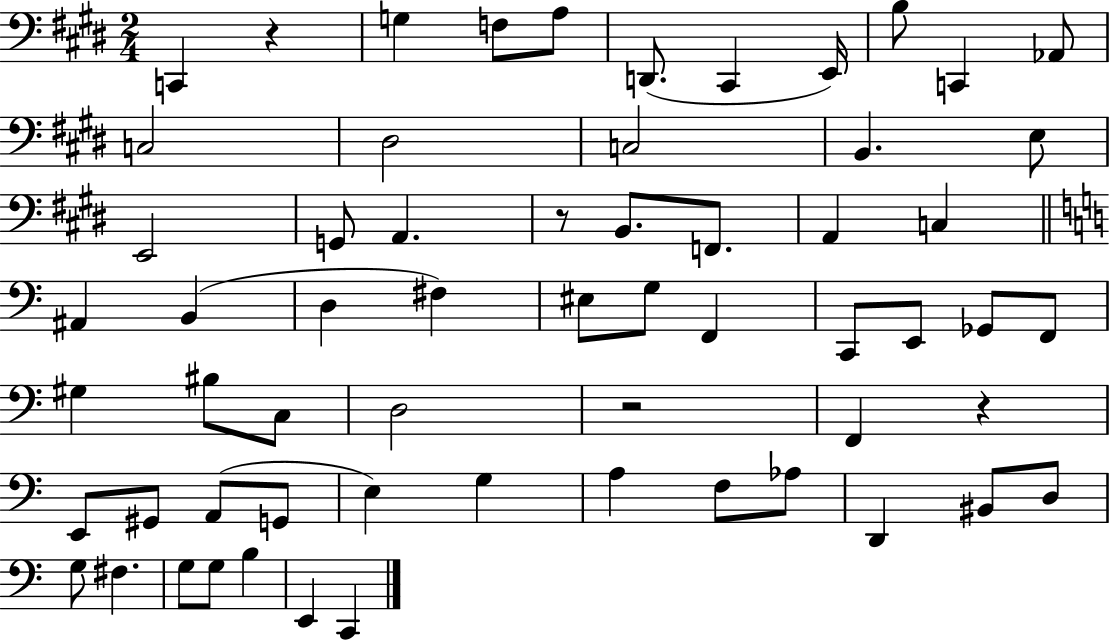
X:1
T:
M:2/4
L:1/8
K:E clef=bass
=C,,2 z2 | =G,2 =F, A, | (=D,,3/2 C,,2 E,,/2) | B, =C,,2 _A,, |
=C,4 | D,4 | =C,4 | B,,3 E, |
E,,4 | =G,, A,,3 | z B,,3/2 =F,,3/2 | A,,2 =C,2 ||
K:C clef=bass
^A,,2 (B,,2 | D,2 ^F,2) | ^E, G, F,,2 | C,, E,, _G,, F,, |
^G,2 ^B, C, | D,4 | z4 | F,,2 z2 |
E,, ^G,, (A,, =G,, | E,2) G,2 | A,2 F, _A, | D,,2 ^B,, D, |
G, ^F,3 | G, G, B,2 | E,,2 C,,2 |]